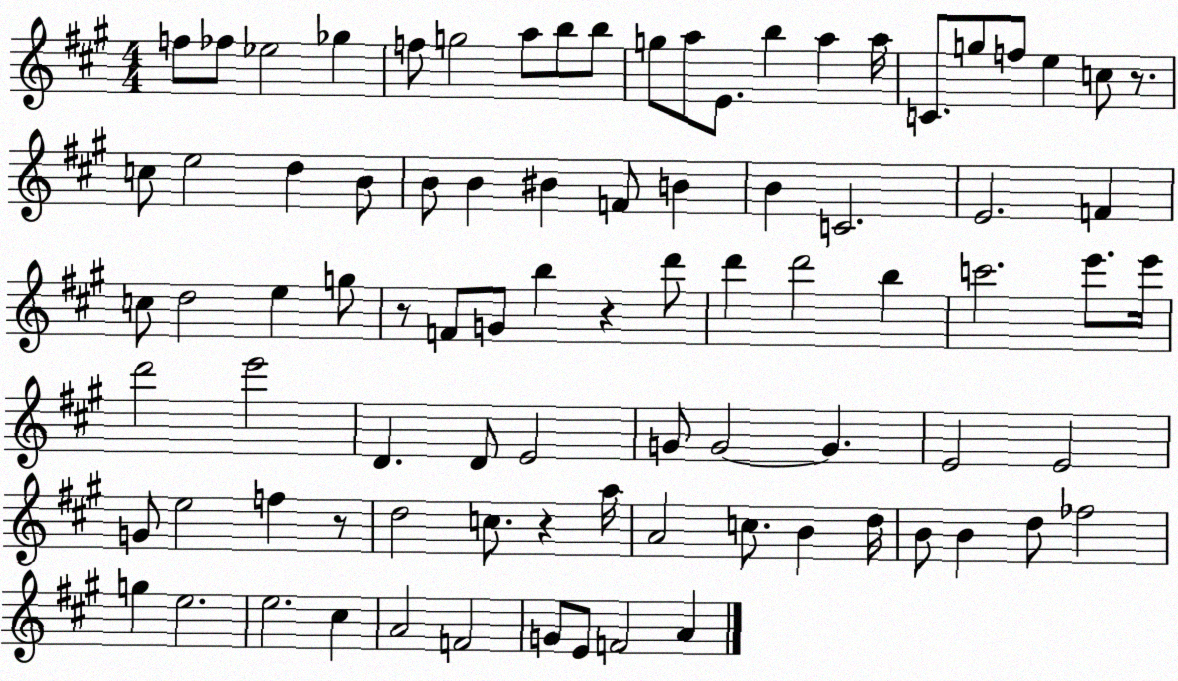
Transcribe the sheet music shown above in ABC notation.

X:1
T:
M:4/4
L:1/8
K:A
=f _f _e4 _g2 | =f =g4 a b b | =g a E3/2 b2 a2 a/2 | =C3/2 =g =f e2 =c z3/2 |
=c e4 d2 B | B B2 ^B2 =F =B2 | B2 =C6 | E6 =F2 |
=c d4 e2 =g | z =F =G b2 z2 d' | d'2 d'4 b2 | =c'6 e'3/2 e'/2 |
d'4 e'4 | D3 D E4 | =G =G4- =G3 | E4 E4 |
=G e4 =f2 z | d4 =c3/2 z2 a/2 | A4 =c3/2 B2 d/2 | B B2 d _f4 |
=g2 e6 | e6 c2 | A4 =F4 | =G E =F4 A2 |]